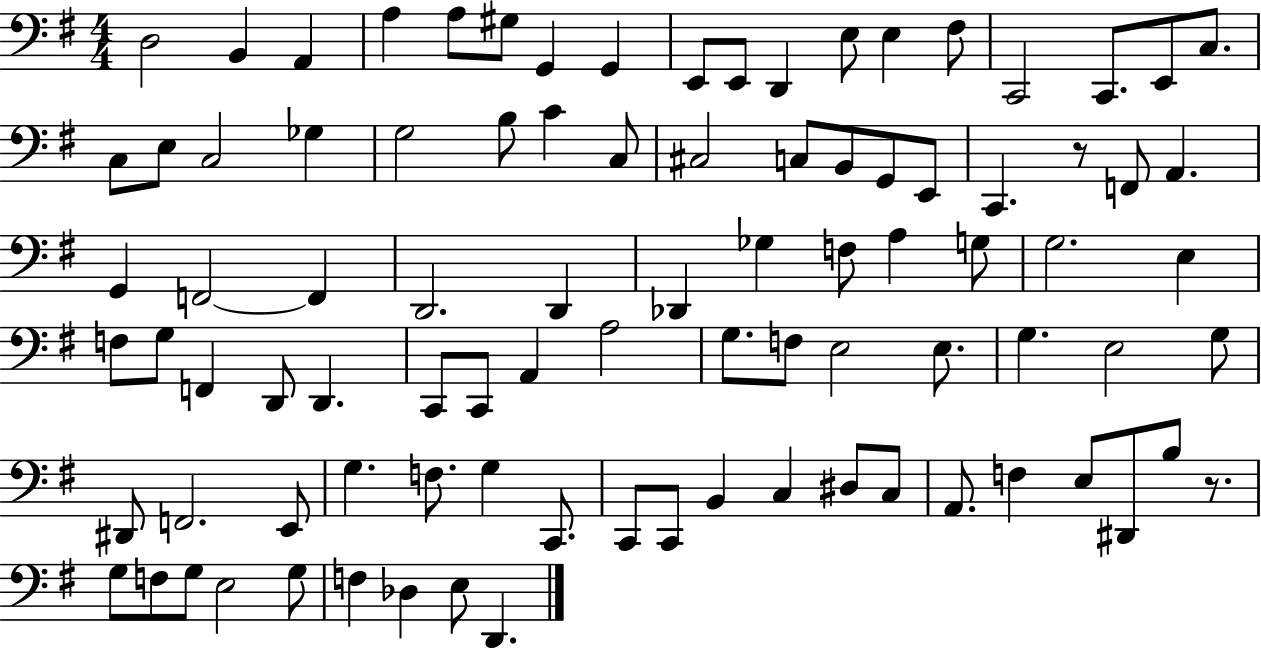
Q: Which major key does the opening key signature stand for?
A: G major